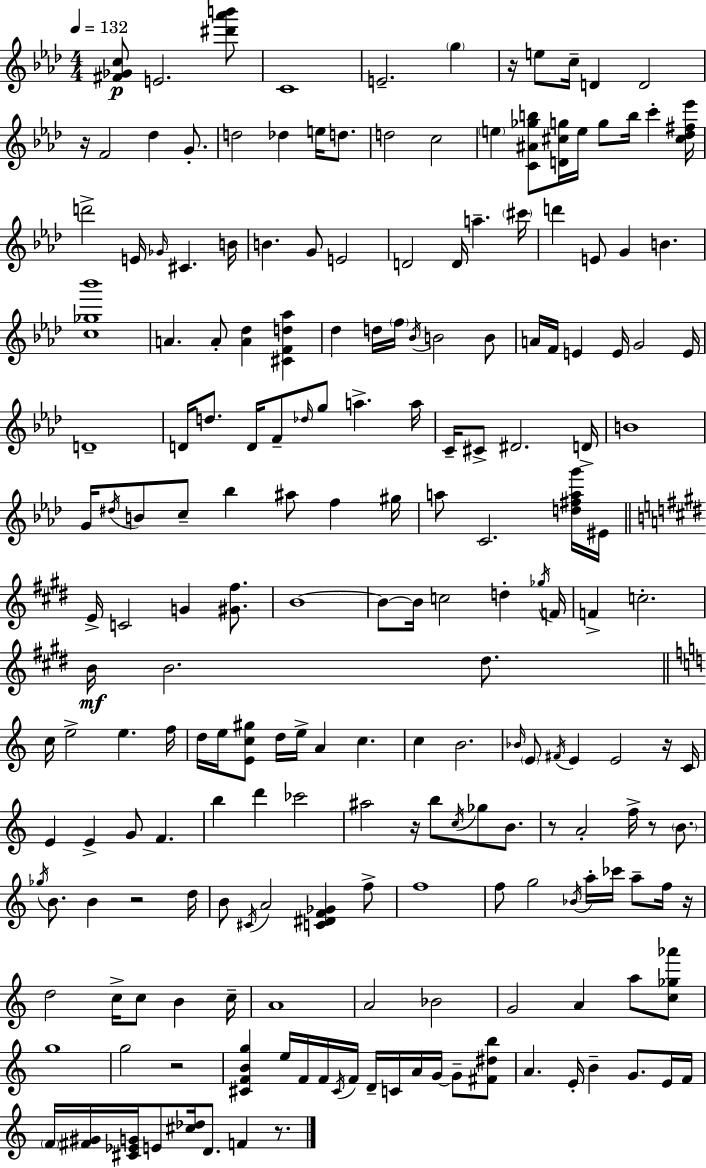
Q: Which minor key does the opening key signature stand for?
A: F minor